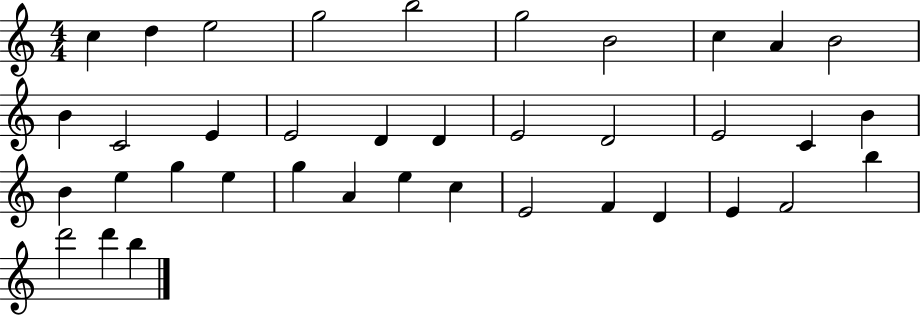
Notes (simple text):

C5/q D5/q E5/h G5/h B5/h G5/h B4/h C5/q A4/q B4/h B4/q C4/h E4/q E4/h D4/q D4/q E4/h D4/h E4/h C4/q B4/q B4/q E5/q G5/q E5/q G5/q A4/q E5/q C5/q E4/h F4/q D4/q E4/q F4/h B5/q D6/h D6/q B5/q